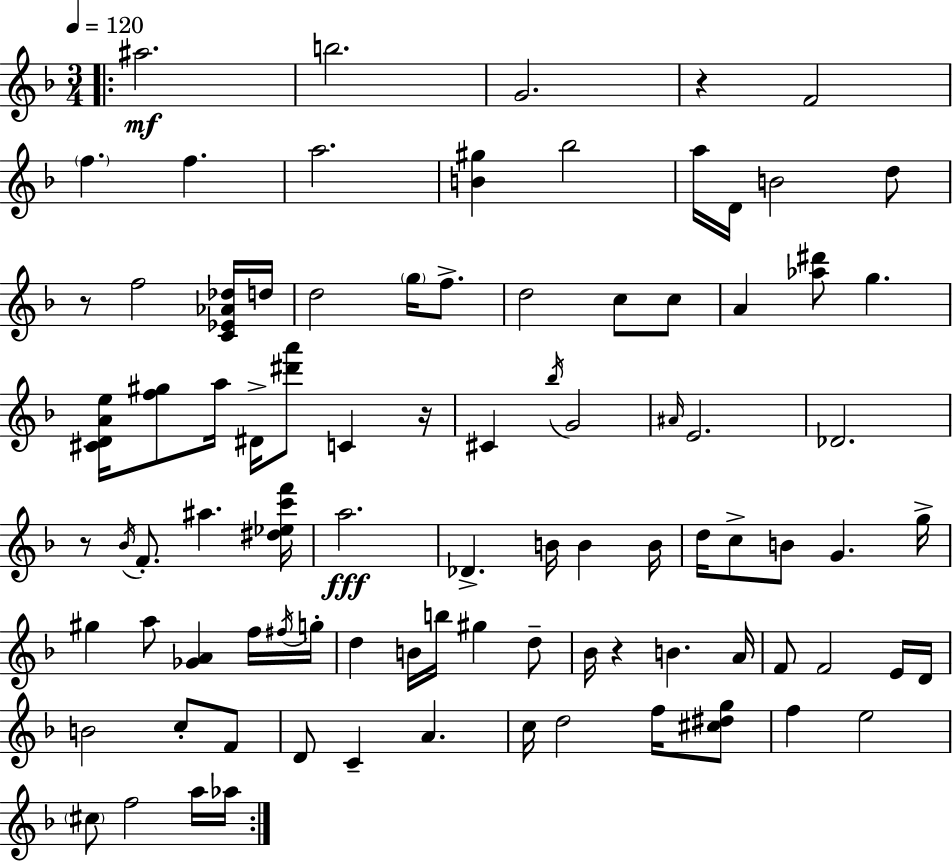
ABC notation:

X:1
T:
M:3/4
L:1/8
Q:1/4=120
K:F
|: !mf!^a6 | =b6 | G6 | z2 F4 |
f3 f3 | a6 | [=B^g]2 _b4 | a/2 D/2 =B4 d |
z f4 [C_E_A_d]/2 =d/2 | d4 g/2 !accent!f3/2 | d4 c c | A2 [_a^d'] g3 |
[^CDAe]/2 [f^g] a/2 !accent!^D/2 [^d'a'] =C2 z/2 | ^C2 {/b/2} G4 | {^A/2} E6 | _D6 |
z {/B/2} .F3/2 ^a3 [^d_ec'f']/2 | !fff!a6 | !accent!_D3 =B/2 =B2 =B/2 | d/2 !accent!c =B G3 !accent!g/2 |
^g2 a [_GA]2 f/2 {/^f/2} .=g/2 | d2 =B/2 =b/2 ^g2 !tenuto!d | B/2 z2 =B3 A/2 | F F4 E/2 D/2 |
=B4 .c F | D !tenuto!C2 A3 | c/2 d4 f/2 [^c^dg] | f2 e4 |
^c f4 a/2 _a/2 :|